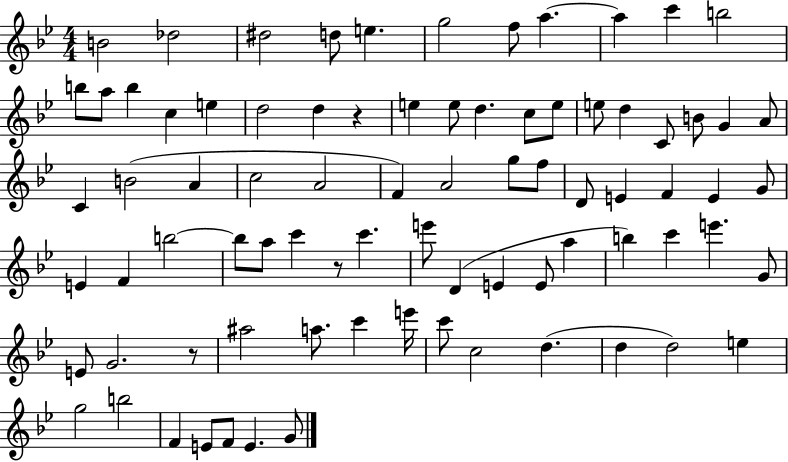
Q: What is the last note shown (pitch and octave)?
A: G4